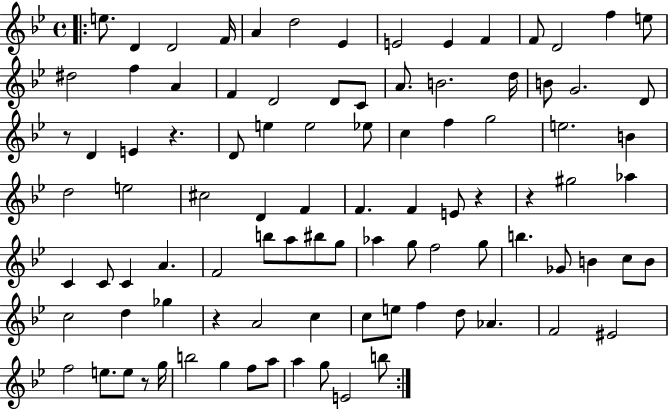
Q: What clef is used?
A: treble